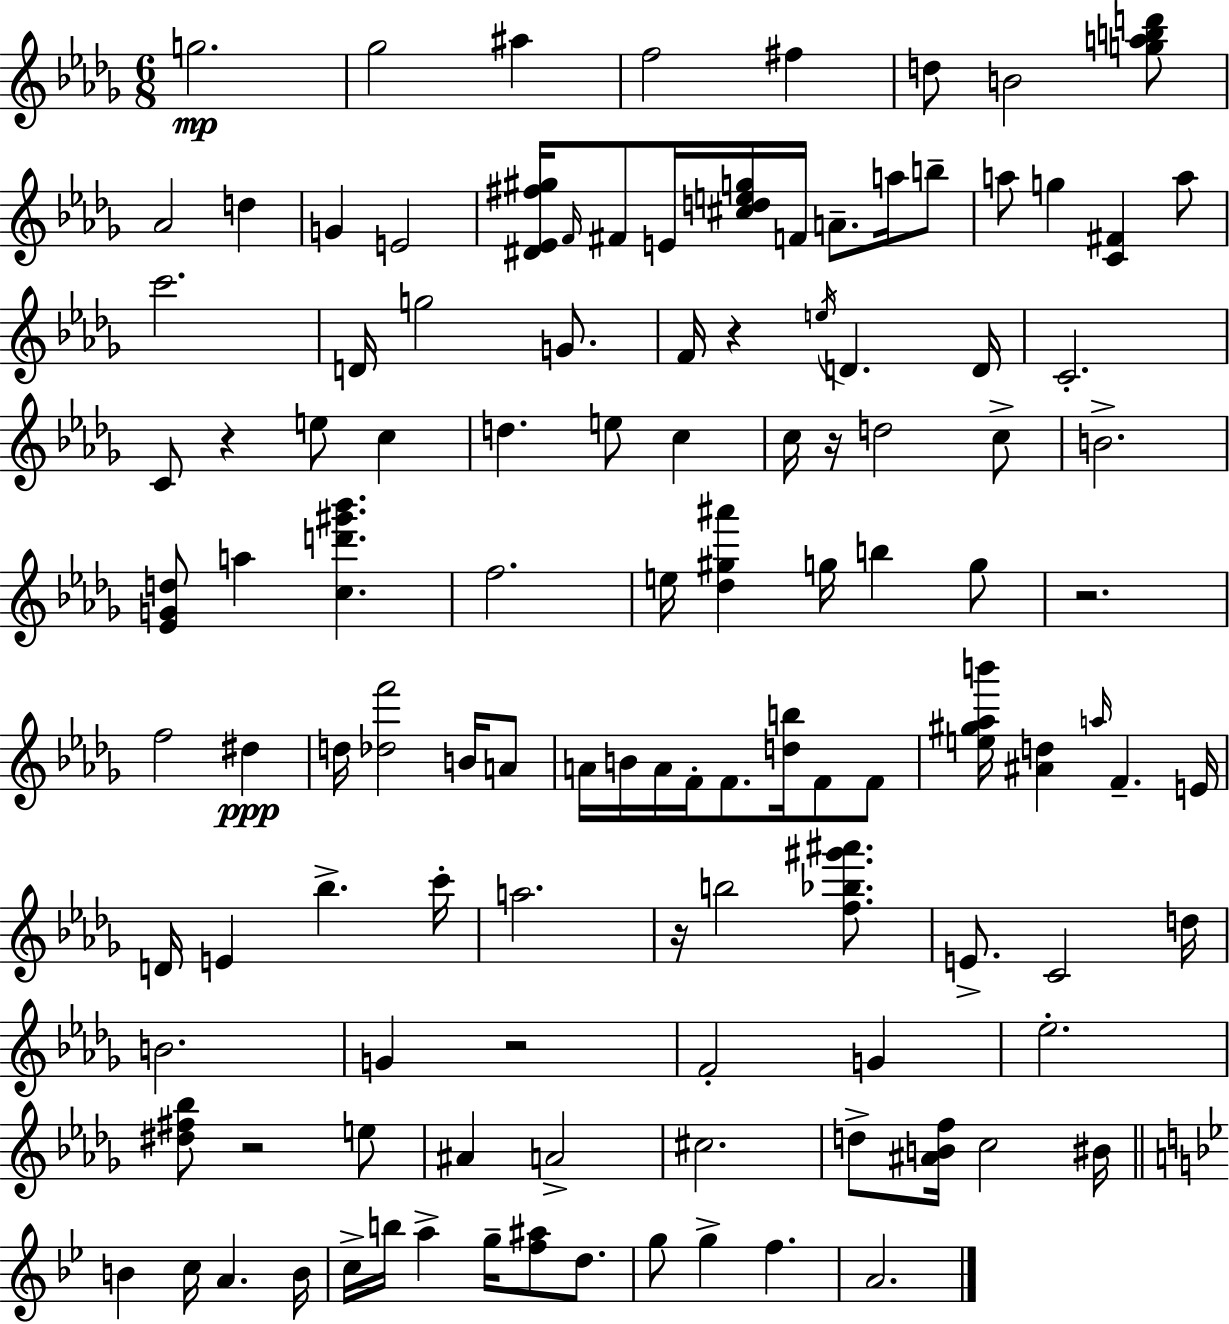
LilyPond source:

{
  \clef treble
  \numericTimeSignature
  \time 6/8
  \key bes \minor
  g''2.\mp | ges''2 ais''4 | f''2 fis''4 | d''8 b'2 <g'' a'' b'' d'''>8 | \break aes'2 d''4 | g'4 e'2 | <dis' ees' fis'' gis''>16 \grace { f'16 } fis'8 e'16 <cis'' d'' e'' g''>16 f'16 a'8.-- a''16 b''8-- | a''8 g''4 <c' fis'>4 a''8 | \break c'''2. | d'16 g''2 g'8. | f'16 r4 \acciaccatura { e''16 } d'4. d'16 | c'2.-. | \break c'8 r4 e''8 c''4 | d''4. e''8 c''4 | c''16 r16 d''2 c''8-> | b'2.-> | \break <ees' g' d''>8 a''4 <c'' d''' gis''' bes'''>4. | f''2. | e''16 <des'' gis'' ais'''>4 g''16 b''4 g''8 | r2. | \break f''2 dis''4\ppp | d''16 <des'' f'''>2 b'16 a'8 | a'16 b'16 a'16 f'16-. f'8. <d'' b''>16 f'8 f'8 | <e'' gis'' aes'' b'''>16 <ais' d''>4 \grace { a''16 } f'4.-- e'16 | \break d'16 e'4 bes''4.-> c'''16-. | a''2. | r16 b''2 <f'' bes'' gis''' ais'''>8. | e'8.-> c'2 d''16 | \break b'2. | g'4 r2 | f'2-. g'4 | ees''2.-. | \break <dis'' fis'' bes''>8 r2 e''8 | ais'4 a'2-> | cis''2. | d''8-> <ais' b' f''>16 c''2 bis'16 | \break \bar "||" \break \key g \minor b'4 c''16 a'4. b'16 | c''16-> b''16 a''4-> g''16-- <f'' ais''>8 d''8. | g''8 g''4-> f''4. | a'2. | \break \bar "|."
}